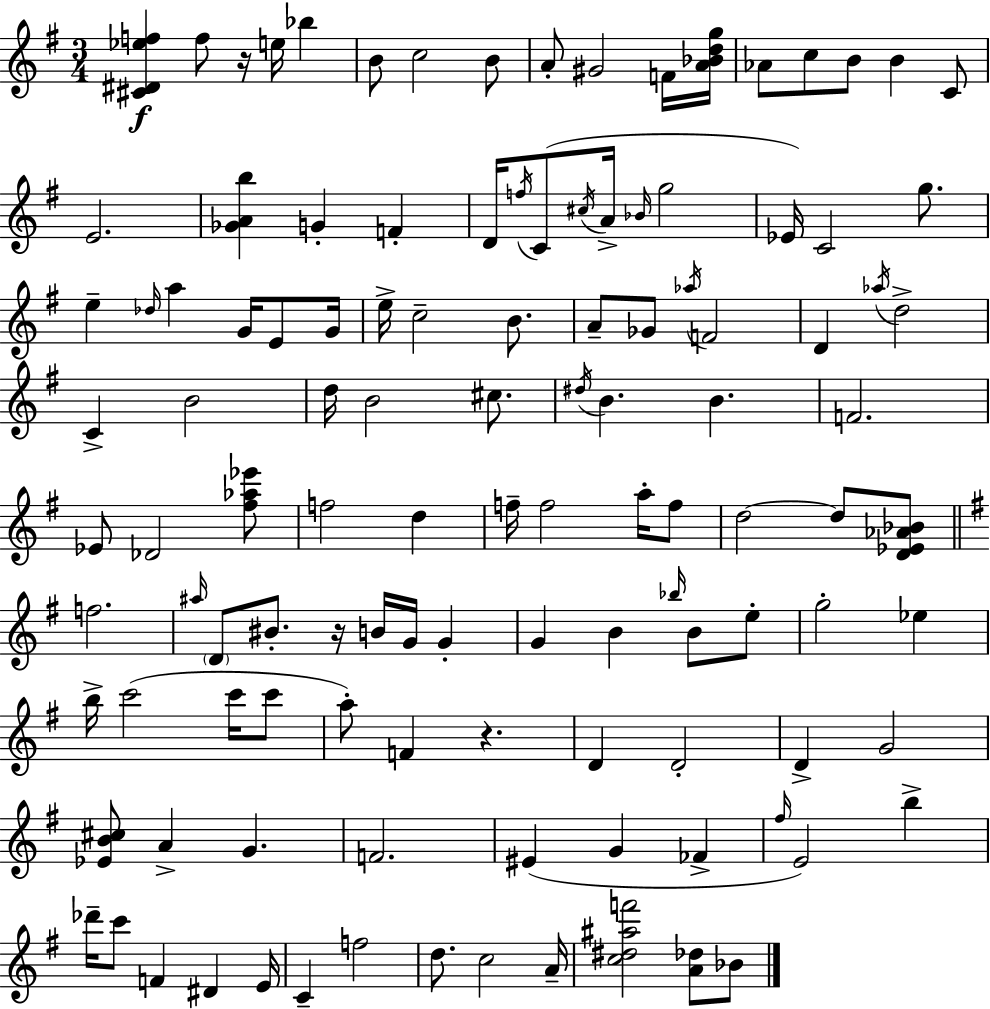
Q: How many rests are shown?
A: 3